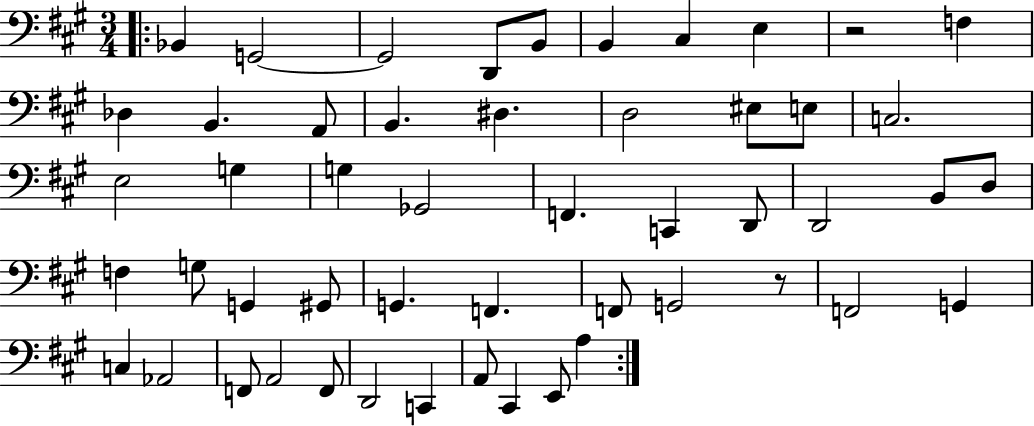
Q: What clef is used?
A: bass